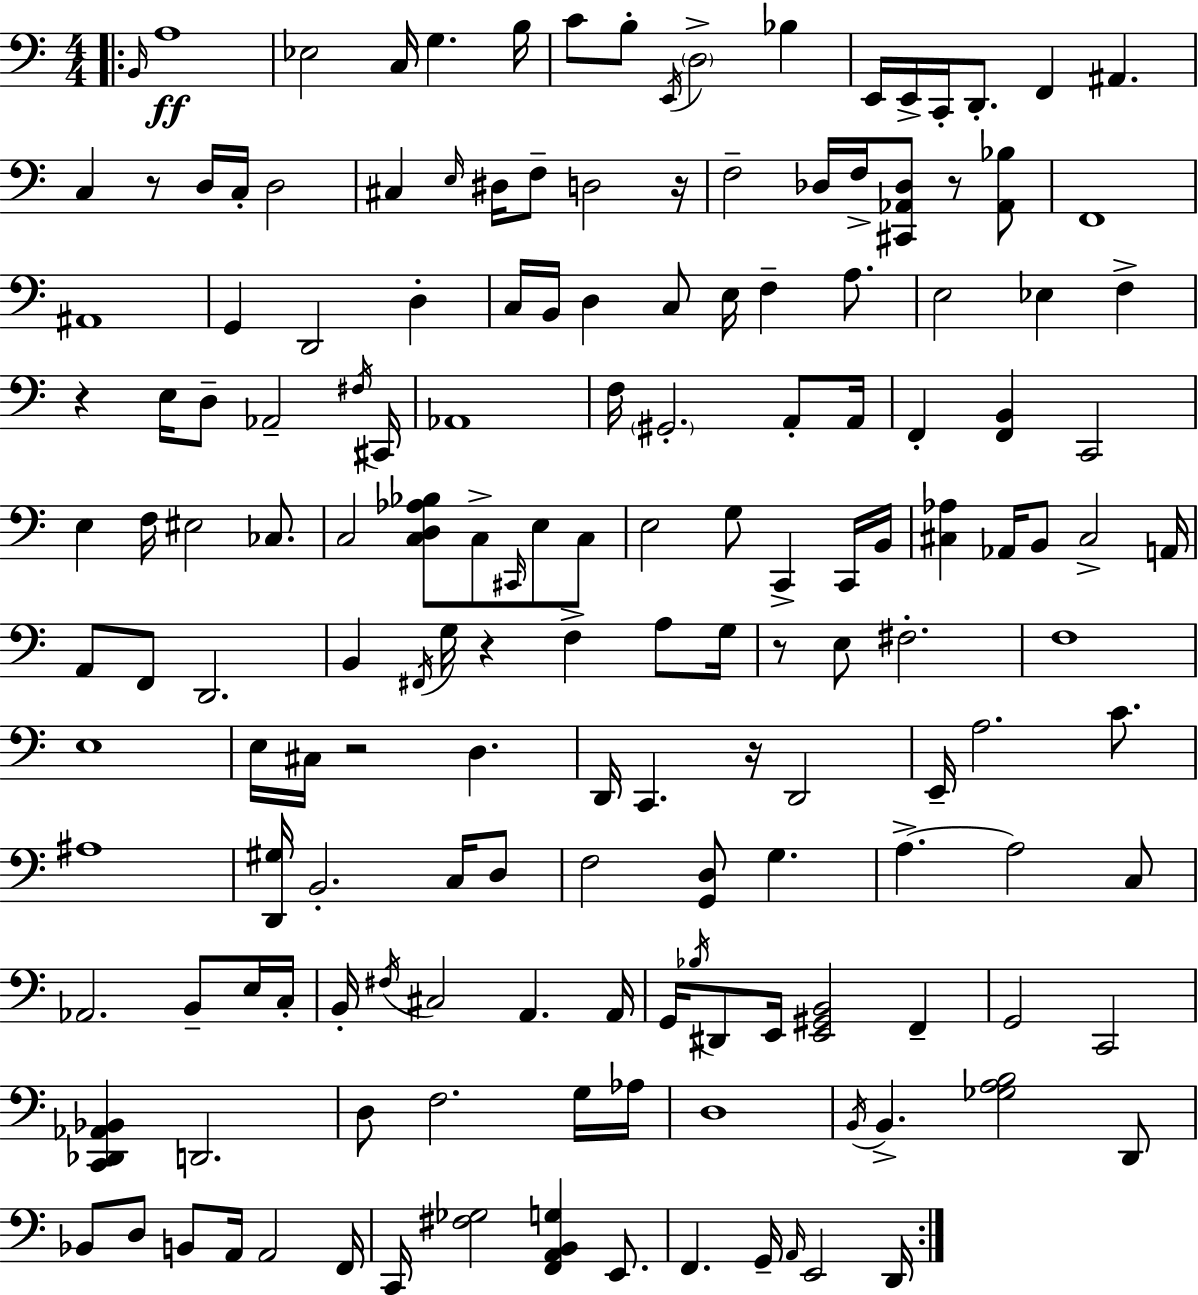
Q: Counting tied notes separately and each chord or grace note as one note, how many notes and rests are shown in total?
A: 163